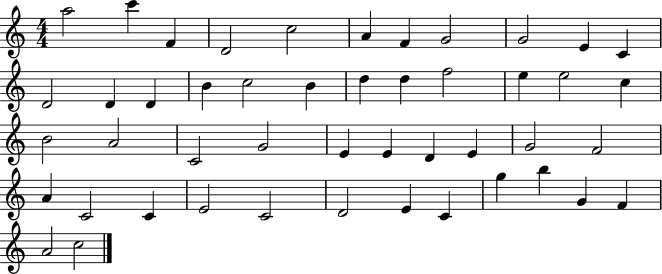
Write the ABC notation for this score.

X:1
T:
M:4/4
L:1/8
K:C
a4 c'2 F2 | D4 c4 | A2 F2 G4 | G4 E2 C2 |
D4 D2 D2 | B2 c4 B2 | d2 d2 f4 | e2 e4 c2 |
B4 A4 | C4 G4 | E2 E2 D2 E2 | G4 F4 |
A2 C4 C2 | E4 C4 | D4 E2 C2 | g2 b2 G2 F2 |
A4 c4 |]